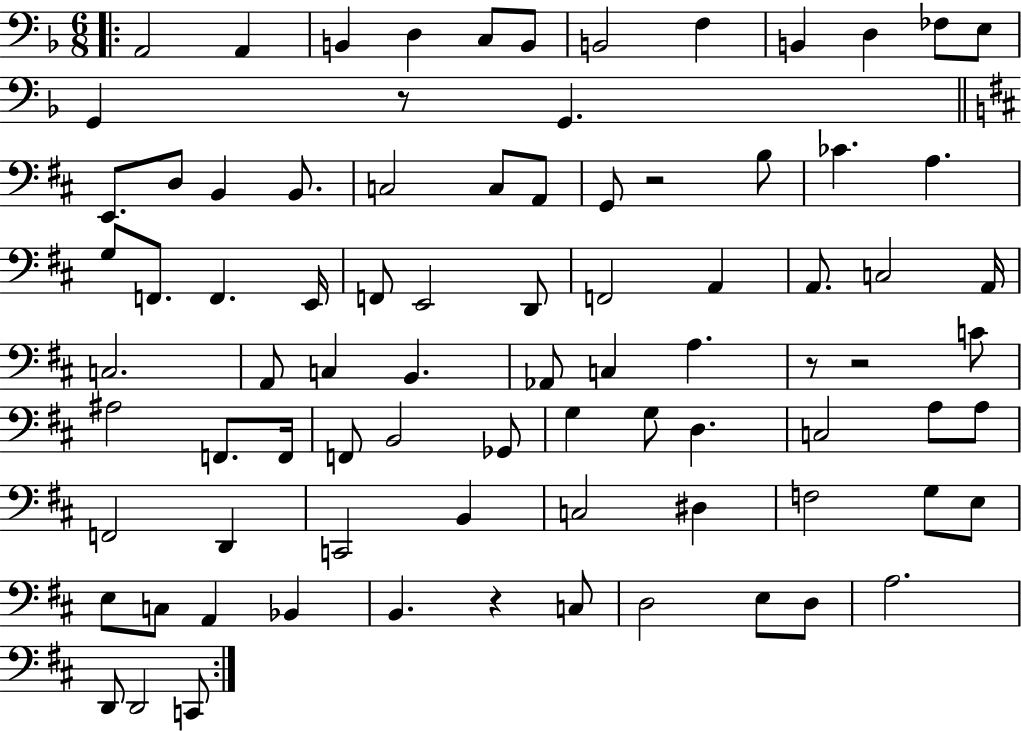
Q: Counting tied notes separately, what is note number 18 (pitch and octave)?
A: B2